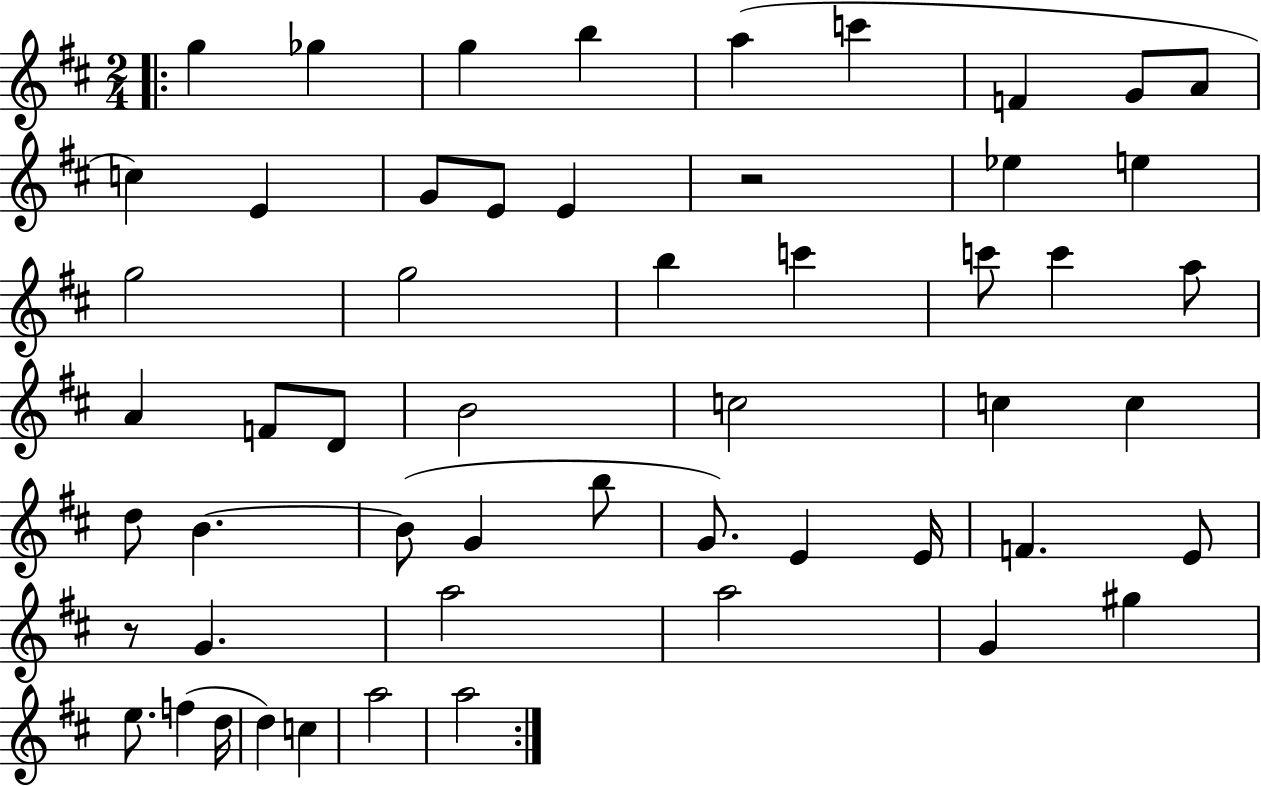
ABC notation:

X:1
T:
M:2/4
L:1/8
K:D
|: g2 _g2 | g2 b2 | (a2 =c'2 | =F2 G A |
=c2) E2 | G E E2 | z4 | _e2 =e2 |
g4 | g4 | b2 =c'2 | =c' =c'2 a |
A2 =F D | B4 | =c4 | =c2 =c2 |
d B3- | (B G2 b | G3/2) E2 E/2 | =F3 E |
z G3 | a4 | a4 | G2 ^g2 |
e3/2 (=f2 d/2 | d2) =c2 | a4 | a4 :|